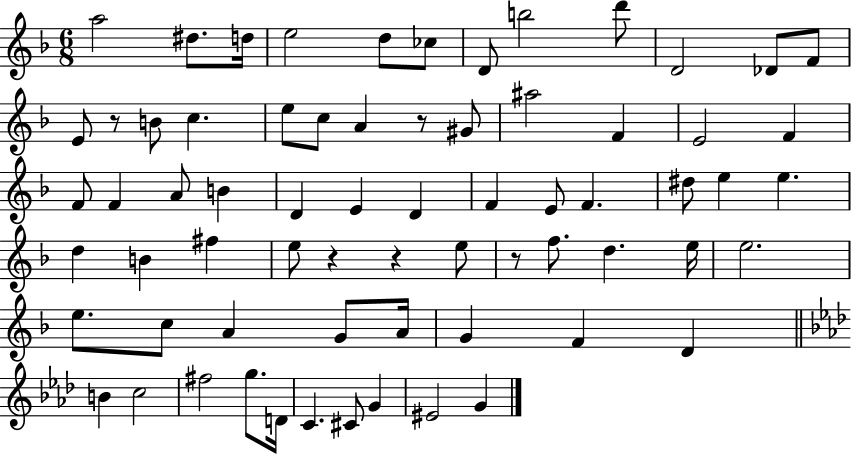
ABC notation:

X:1
T:
M:6/8
L:1/8
K:F
a4 ^d3/2 =d/2 | e4 d _c | D =b4 d' | D4 _D F |
E z =B c3 | e c A2 z ^G | ^a4 F2 | E4 F2 |
F F2 A =B2 | D2 E2 D2 | F2 E F3 | ^d e2 e3 |
d2 =B2 ^f2 | e z2 z2 e | z f3/2 d3 e/2 | e6 |
e3/2 c A2 G A/2 | G2 F2 D2 ||
K:Fm
=B2 c4 | ^f4 g3/2 =D/2 | C3 ^C G2 | ^E4 G2 |]